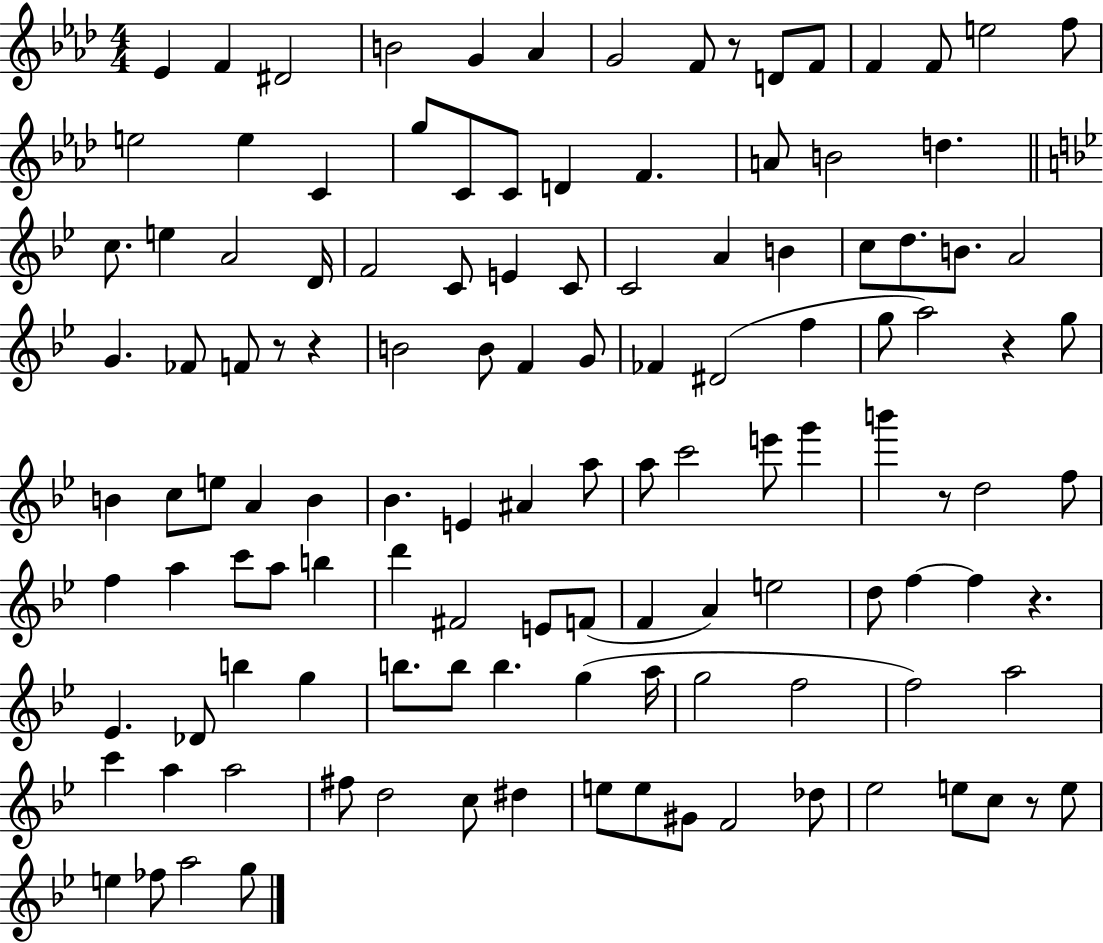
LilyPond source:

{
  \clef treble
  \numericTimeSignature
  \time 4/4
  \key aes \major
  ees'4 f'4 dis'2 | b'2 g'4 aes'4 | g'2 f'8 r8 d'8 f'8 | f'4 f'8 e''2 f''8 | \break e''2 e''4 c'4 | g''8 c'8 c'8 d'4 f'4. | a'8 b'2 d''4. | \bar "||" \break \key g \minor c''8. e''4 a'2 d'16 | f'2 c'8 e'4 c'8 | c'2 a'4 b'4 | c''8 d''8. b'8. a'2 | \break g'4. fes'8 f'8 r8 r4 | b'2 b'8 f'4 g'8 | fes'4 dis'2( f''4 | g''8 a''2) r4 g''8 | \break b'4 c''8 e''8 a'4 b'4 | bes'4. e'4 ais'4 a''8 | a''8 c'''2 e'''8 g'''4 | b'''4 r8 d''2 f''8 | \break f''4 a''4 c'''8 a''8 b''4 | d'''4 fis'2 e'8 f'8( | f'4 a'4) e''2 | d''8 f''4~ f''4 r4. | \break ees'4. des'8 b''4 g''4 | b''8. b''8 b''4. g''4( a''16 | g''2 f''2 | f''2) a''2 | \break c'''4 a''4 a''2 | fis''8 d''2 c''8 dis''4 | e''8 e''8 gis'8 f'2 des''8 | ees''2 e''8 c''8 r8 e''8 | \break e''4 fes''8 a''2 g''8 | \bar "|."
}